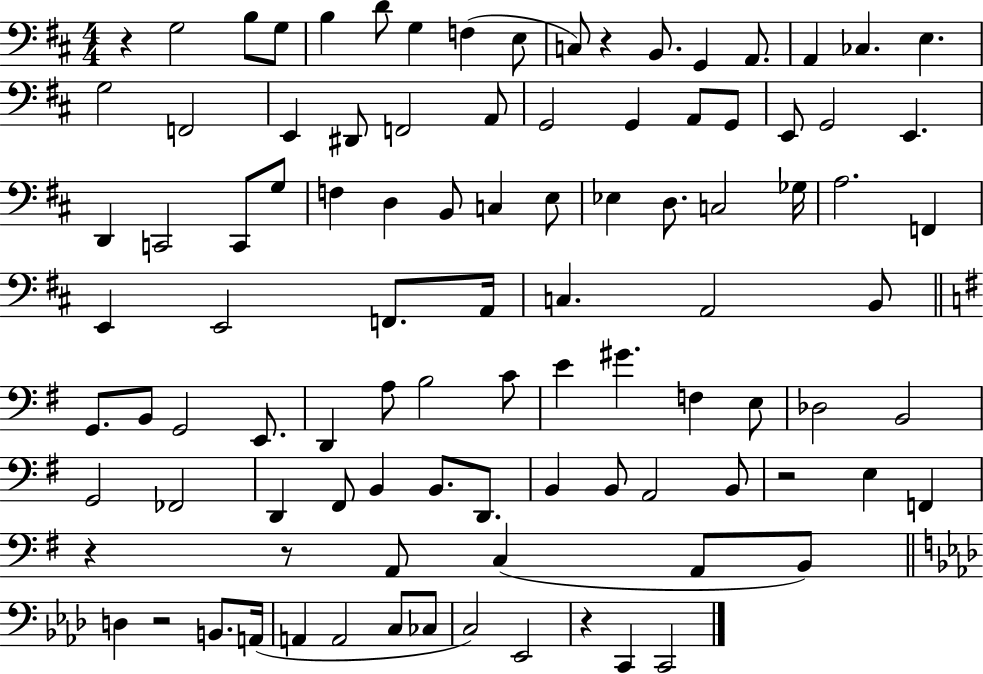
{
  \clef bass
  \numericTimeSignature
  \time 4/4
  \key d \major
  r4 g2 b8 g8 | b4 d'8 g4 f4( e8 | c8) r4 b,8. g,4 a,8. | a,4 ces4. e4. | \break g2 f,2 | e,4 dis,8 f,2 a,8 | g,2 g,4 a,8 g,8 | e,8 g,2 e,4. | \break d,4 c,2 c,8 g8 | f4 d4 b,8 c4 e8 | ees4 d8. c2 ges16 | a2. f,4 | \break e,4 e,2 f,8. a,16 | c4. a,2 b,8 | \bar "||" \break \key g \major g,8. b,8 g,2 e,8. | d,4 a8 b2 c'8 | e'4 gis'4. f4 e8 | des2 b,2 | \break g,2 fes,2 | d,4 fis,8 b,4 b,8. d,8. | b,4 b,8 a,2 b,8 | r2 e4 f,4 | \break r4 r8 a,8 c4( a,8 b,8) | \bar "||" \break \key aes \major d4 r2 b,8. a,16( | a,4 a,2 c8 ces8 | c2) ees,2 | r4 c,4 c,2 | \break \bar "|."
}